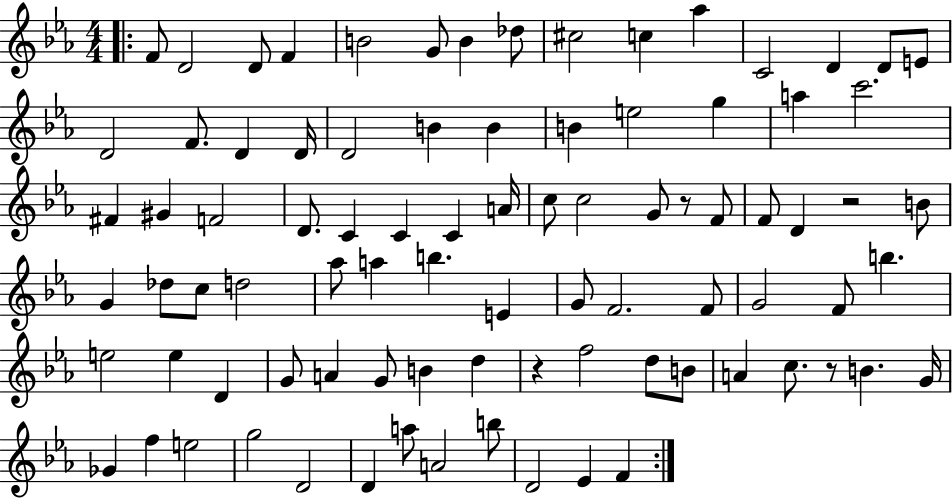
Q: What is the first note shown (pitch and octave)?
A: F4